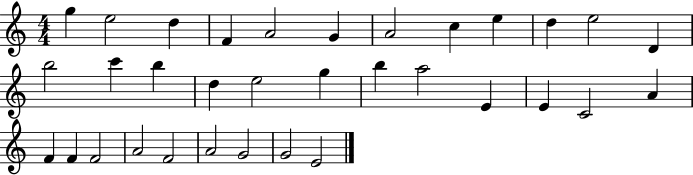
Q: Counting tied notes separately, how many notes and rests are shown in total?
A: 33